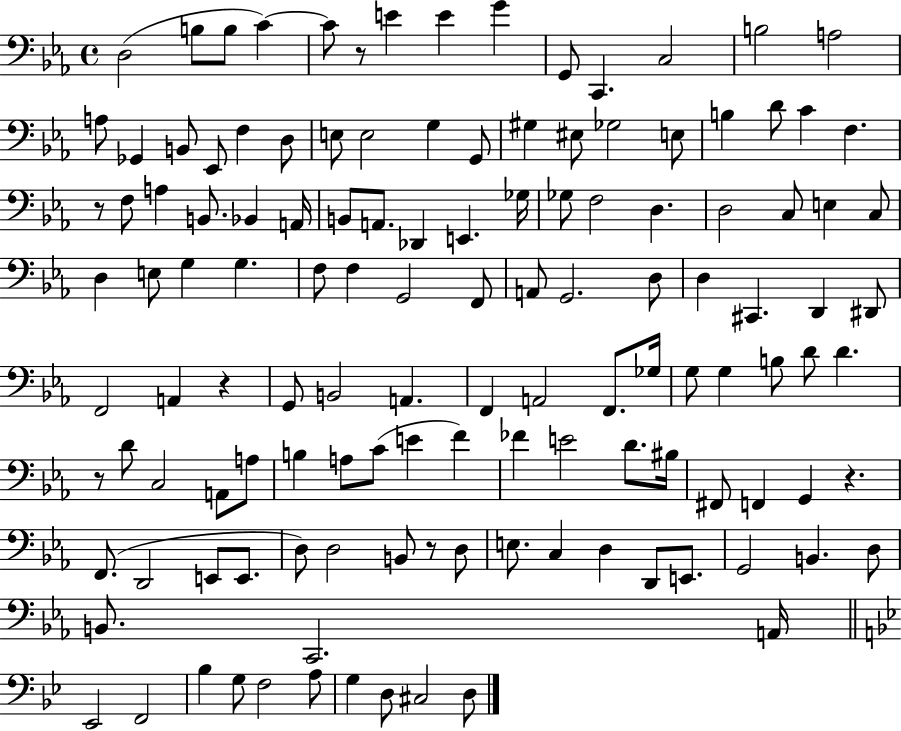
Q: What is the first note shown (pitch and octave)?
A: D3